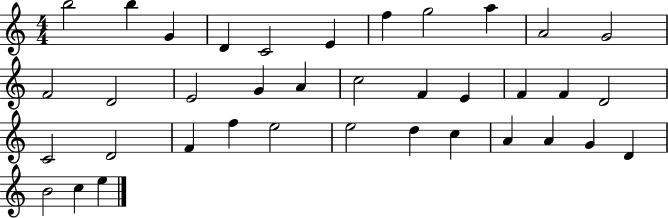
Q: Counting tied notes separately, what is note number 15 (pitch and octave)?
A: G4